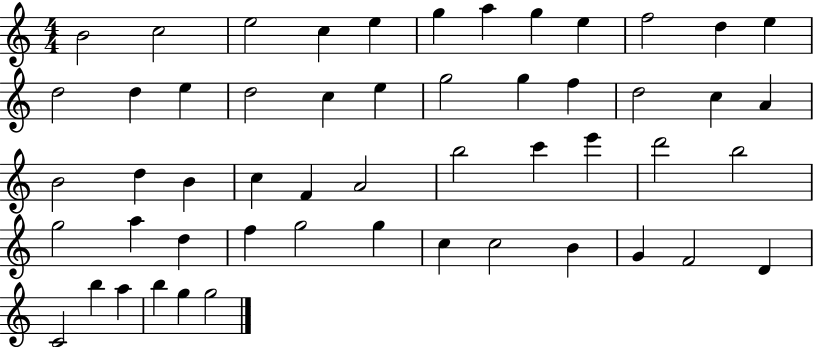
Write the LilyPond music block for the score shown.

{
  \clef treble
  \numericTimeSignature
  \time 4/4
  \key c \major
  b'2 c''2 | e''2 c''4 e''4 | g''4 a''4 g''4 e''4 | f''2 d''4 e''4 | \break d''2 d''4 e''4 | d''2 c''4 e''4 | g''2 g''4 f''4 | d''2 c''4 a'4 | \break b'2 d''4 b'4 | c''4 f'4 a'2 | b''2 c'''4 e'''4 | d'''2 b''2 | \break g''2 a''4 d''4 | f''4 g''2 g''4 | c''4 c''2 b'4 | g'4 f'2 d'4 | \break c'2 b''4 a''4 | b''4 g''4 g''2 | \bar "|."
}